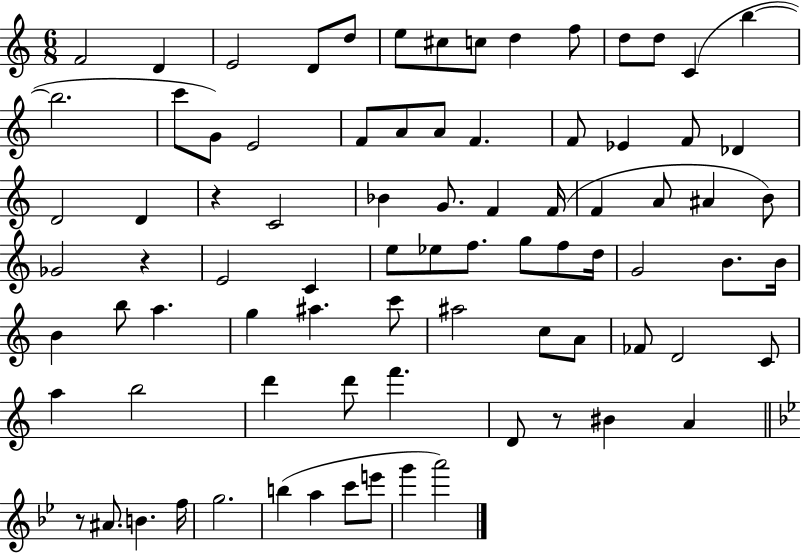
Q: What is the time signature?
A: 6/8